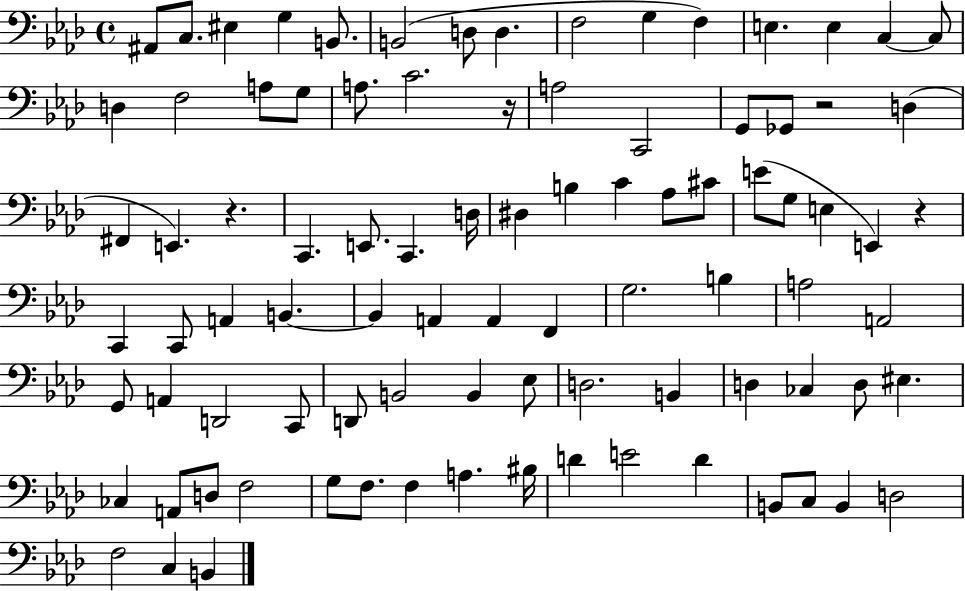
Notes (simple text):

A#2/e C3/e. E#3/q G3/q B2/e. B2/h D3/e D3/q. F3/h G3/q F3/q E3/q. E3/q C3/q C3/e D3/q F3/h A3/e G3/e A3/e. C4/h. R/s A3/h C2/h G2/e Gb2/e R/h D3/q F#2/q E2/q. R/q. C2/q. E2/e. C2/q. D3/s D#3/q B3/q C4/q Ab3/e C#4/e E4/e G3/e E3/q E2/q R/q C2/q C2/e A2/q B2/q. B2/q A2/q A2/q F2/q G3/h. B3/q A3/h A2/h G2/e A2/q D2/h C2/e D2/e B2/h B2/q Eb3/e D3/h. B2/q D3/q Cb3/q D3/e E#3/q. Cb3/q A2/e D3/e F3/h G3/e F3/e. F3/q A3/q. B#3/s D4/q E4/h D4/q B2/e C3/e B2/q D3/h F3/h C3/q B2/q